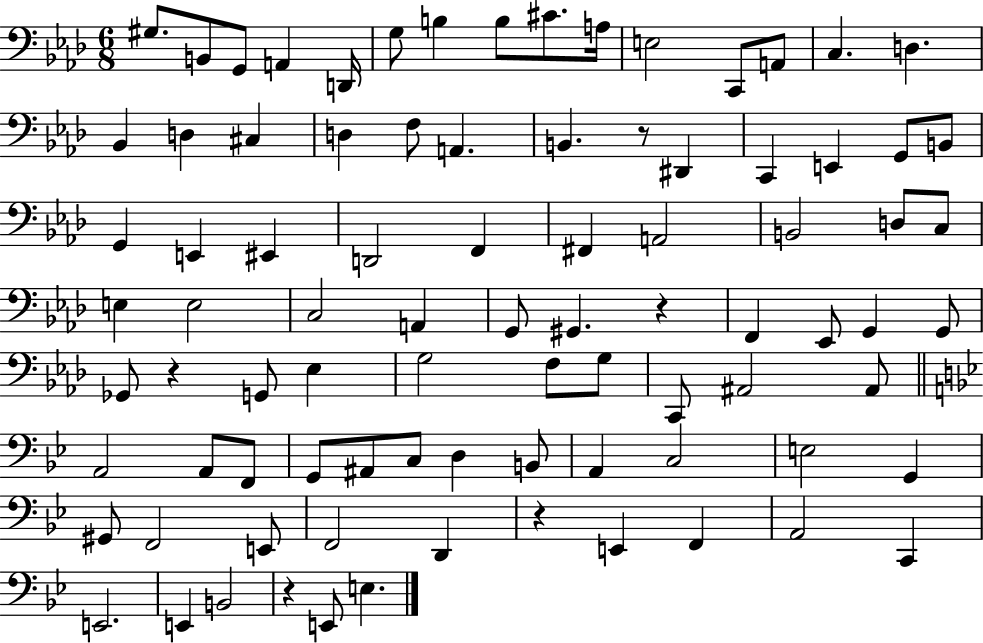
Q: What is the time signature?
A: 6/8